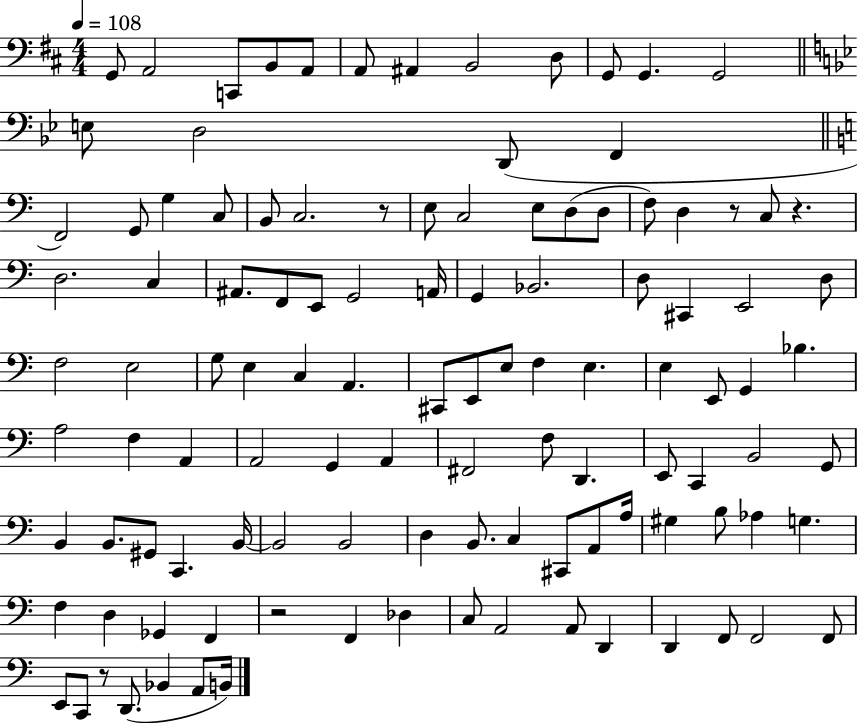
G2/e A2/h C2/e B2/e A2/e A2/e A#2/q B2/h D3/e G2/e G2/q. G2/h E3/e D3/h D2/e F2/q F2/h G2/e G3/q C3/e B2/e C3/h. R/e E3/e C3/h E3/e D3/e D3/e F3/e D3/q R/e C3/e R/q. D3/h. C3/q A#2/e. F2/e E2/e G2/h A2/s G2/q Bb2/h. D3/e C#2/q E2/h D3/e F3/h E3/h G3/e E3/q C3/q A2/q. C#2/e E2/e E3/e F3/q E3/q. E3/q E2/e G2/q Bb3/q. A3/h F3/q A2/q A2/h G2/q A2/q F#2/h F3/e D2/q. E2/e C2/q B2/h G2/e B2/q B2/e. G#2/e C2/q. B2/s B2/h B2/h D3/q B2/e. C3/q C#2/e A2/e A3/s G#3/q B3/e Ab3/q G3/q. F3/q D3/q Gb2/q F2/q R/h F2/q Db3/q C3/e A2/h A2/e D2/q D2/q F2/e F2/h F2/e E2/e C2/e R/e D2/e. Bb2/q A2/e B2/s